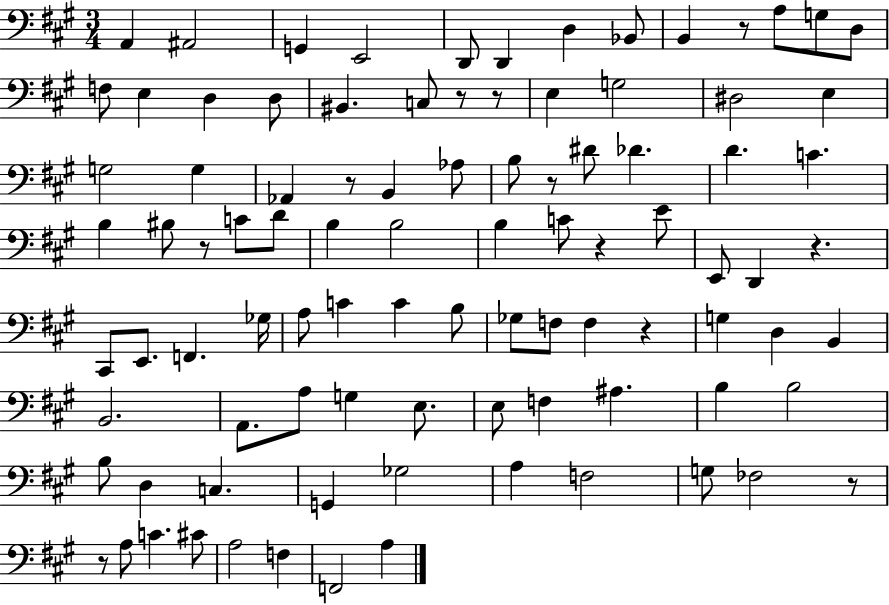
{
  \clef bass
  \numericTimeSignature
  \time 3/4
  \key a \major
  a,4 ais,2 | g,4 e,2 | d,8 d,4 d4 bes,8 | b,4 r8 a8 g8 d8 | \break f8 e4 d4 d8 | bis,4. c8 r8 r8 | e4 g2 | dis2 e4 | \break g2 g4 | aes,4 r8 b,4 aes8 | b8 r8 dis'8 des'4. | d'4. c'4. | \break b4 bis8 r8 c'8 d'8 | b4 b2 | b4 c'8 r4 e'8 | e,8 d,4 r4. | \break cis,8 e,8. f,4. ges16 | a8 c'4 c'4 b8 | ges8 f8 f4 r4 | g4 d4 b,4 | \break b,2. | a,8. a8 g4 e8. | e8 f4 ais4. | b4 b2 | \break b8 d4 c4. | g,4 ges2 | a4 f2 | g8 fes2 r8 | \break r8 a8 c'4. cis'8 | a2 f4 | f,2 a4 | \bar "|."
}